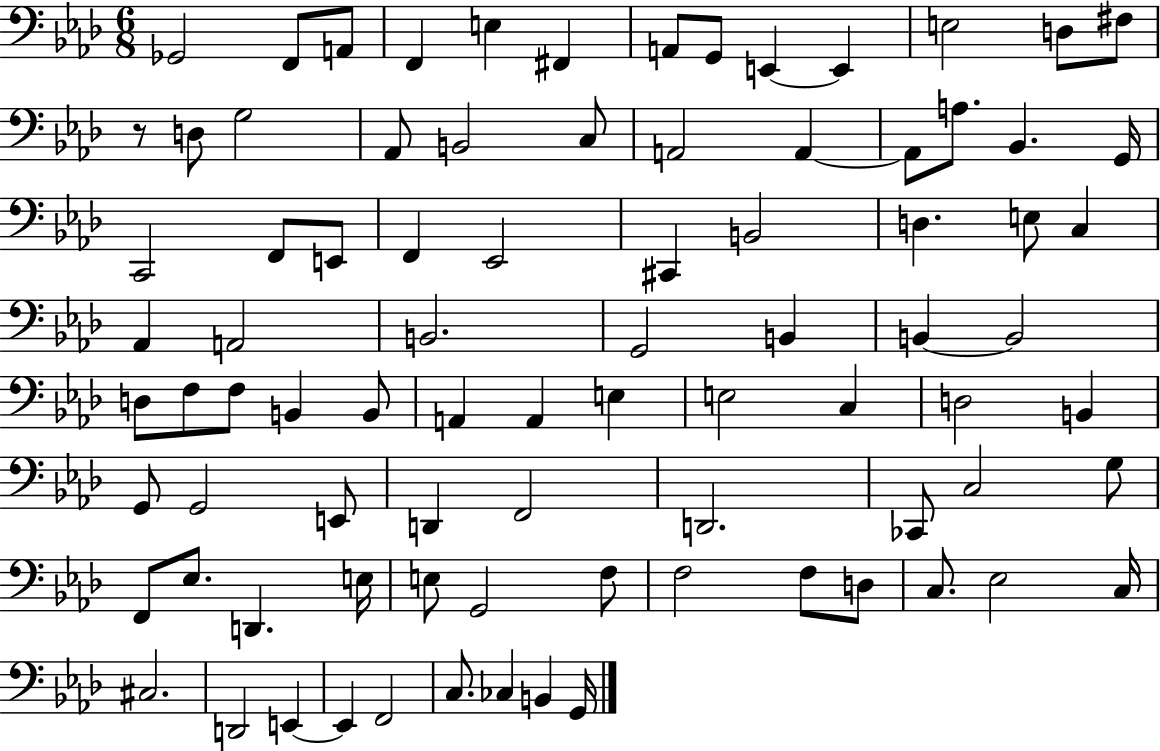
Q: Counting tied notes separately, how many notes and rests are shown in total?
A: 85